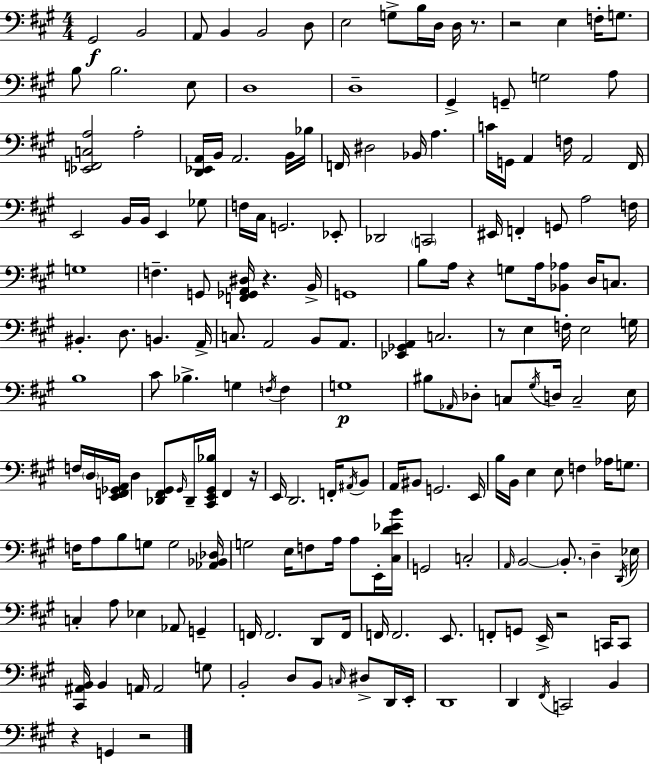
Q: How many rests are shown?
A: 9